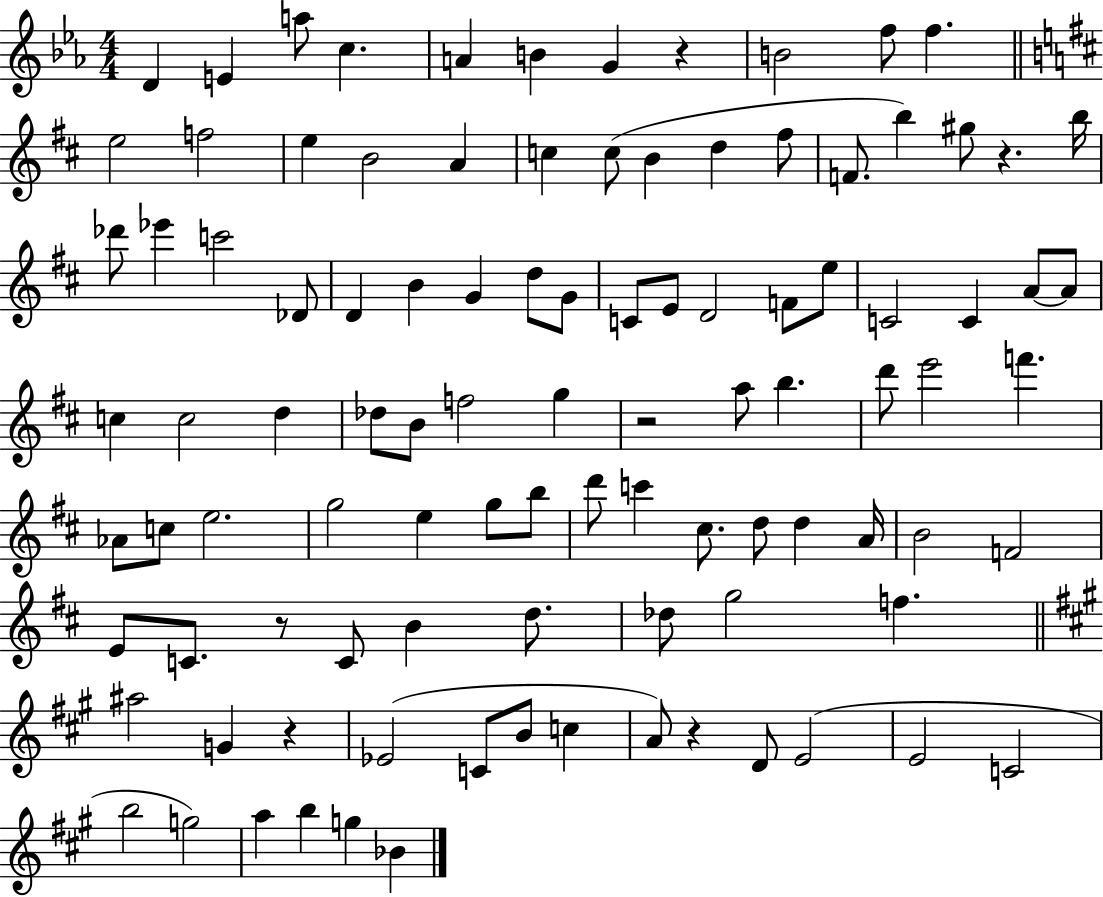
D4/q E4/q A5/e C5/q. A4/q B4/q G4/q R/q B4/h F5/e F5/q. E5/h F5/h E5/q B4/h A4/q C5/q C5/e B4/q D5/q F#5/e F4/e. B5/q G#5/e R/q. B5/s Db6/e Eb6/q C6/h Db4/e D4/q B4/q G4/q D5/e G4/e C4/e E4/e D4/h F4/e E5/e C4/h C4/q A4/e A4/e C5/q C5/h D5/q Db5/e B4/e F5/h G5/q R/h A5/e B5/q. D6/e E6/h F6/q. Ab4/e C5/e E5/h. G5/h E5/q G5/e B5/e D6/e C6/q C#5/e. D5/e D5/q A4/s B4/h F4/h E4/e C4/e. R/e C4/e B4/q D5/e. Db5/e G5/h F5/q. A#5/h G4/q R/q Eb4/h C4/e B4/e C5/q A4/e R/q D4/e E4/h E4/h C4/h B5/h G5/h A5/q B5/q G5/q Bb4/q